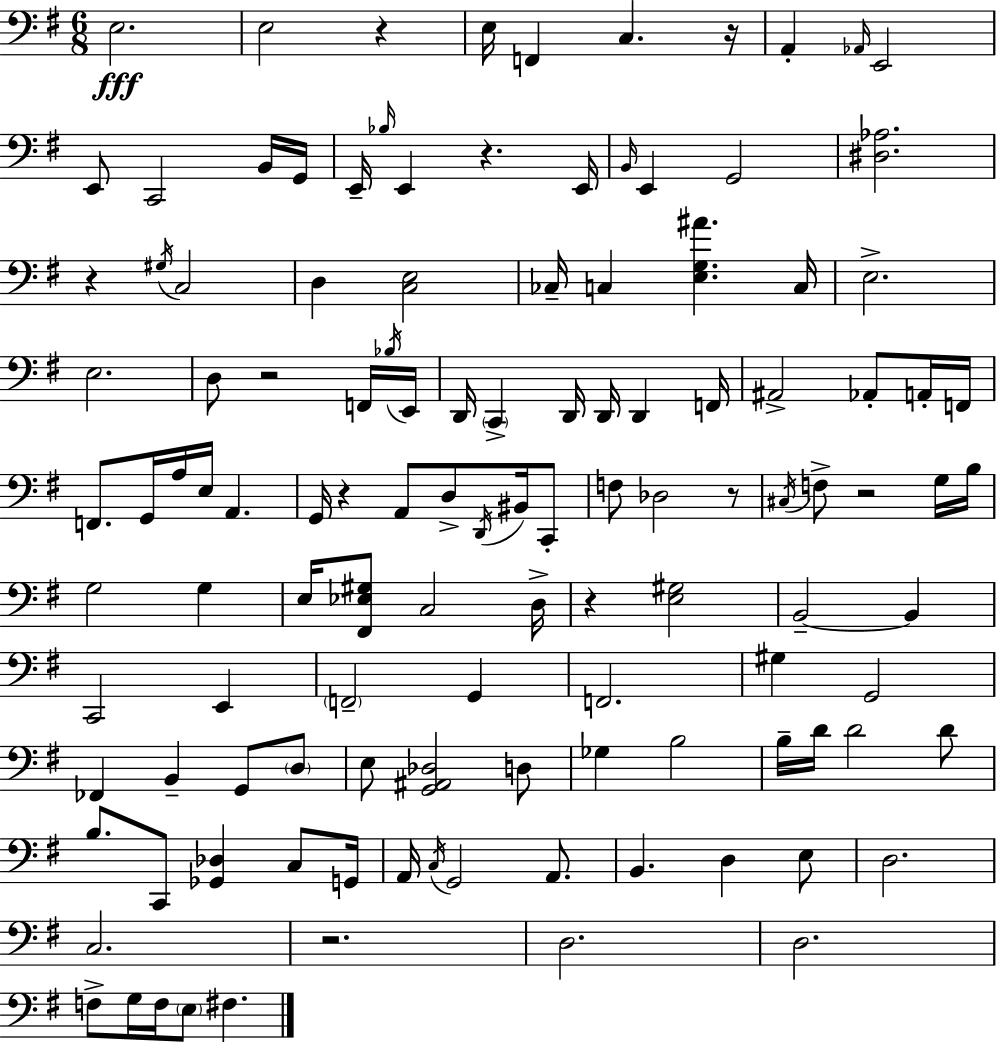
{
  \clef bass
  \numericTimeSignature
  \time 6/8
  \key g \major
  e2.\fff | e2 r4 | e16 f,4 c4. r16 | a,4-. \grace { aes,16 } e,2 | \break e,8 c,2 b,16 g,16 | e,16-- \grace { bes16 } e,4 r4. e,16 | \grace { b,16 } e,4 g,2 | <dis aes>2. | \break r4 \acciaccatura { gis16 } c2 | d4 <c e>2 | ces16-- c4 <e g ais'>4. c16 | e2.-> | \break e2. | d8 r2 f,16 \acciaccatura { bes16 } e,16 | d,16 \parenthesize c,4-> d,16 d,16 d,4 f,16 | ais,2-> aes,8-. a,16-. f,16 | \break f,8. g,16 a16 e16 a,4. | g,16 r4 a,8 d8-> \acciaccatura { d,16 } bis,16 c,8-. | f8 des2 r8 | \acciaccatura { cis16 } f8-> r2 g16 b16 | \break g2 g4 | e16 <fis, ees gis>8 c2 d16-> | r4 <e gis>2 | b,2--~ b,4 | \break c,2 e,4 | \parenthesize f,2-- g,4 | f,2. | gis4 g,2 | \break fes,4 b,4-- g,8 \parenthesize d8 | e8 <g, ais, des>2 d8 | ges4 b2 | b16-- d'16 d'2 d'8 | \break b8. c,8 <ges, des>4 c8 g,16 | a,16 \acciaccatura { c16 } g,2 a,8. | b,4. d4 e8 | d2. | \break c2. | r2. | d2. | d2. | \break f8-> g16 f16 \parenthesize e8 fis4. | \bar "|."
}